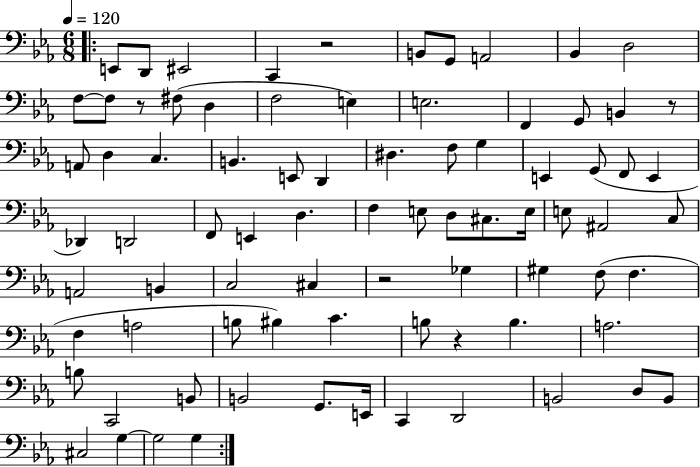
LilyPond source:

{
  \clef bass
  \numericTimeSignature
  \time 6/8
  \key ees \major
  \tempo 4 = 120
  \repeat volta 2 { \bar ".|:" e,8 d,8 eis,2 | c,4 r2 | b,8 g,8 a,2 | bes,4 d2 | \break f8~ f8 r8 fis8( d4 | f2 e4) | e2. | f,4 g,8 b,4 r8 | \break a,8 d4 c4. | b,4. e,8 d,4 | dis4. f8 g4 | e,4 g,8( f,8 e,4 | \break des,4) d,2 | f,8 e,4 d4. | f4 e8 d8 cis8. e16 | e8 ais,2 c8 | \break a,2 b,4 | c2 cis4 | r2 ges4 | gis4 f8( f4. | \break f4 a2 | b8 bis4) c'4. | b8 r4 b4. | a2. | \break b8 c,2 b,8 | b,2 g,8. e,16 | c,4 d,2 | b,2 d8 b,8 | \break cis2 g4~ | g2 g4 | }
}